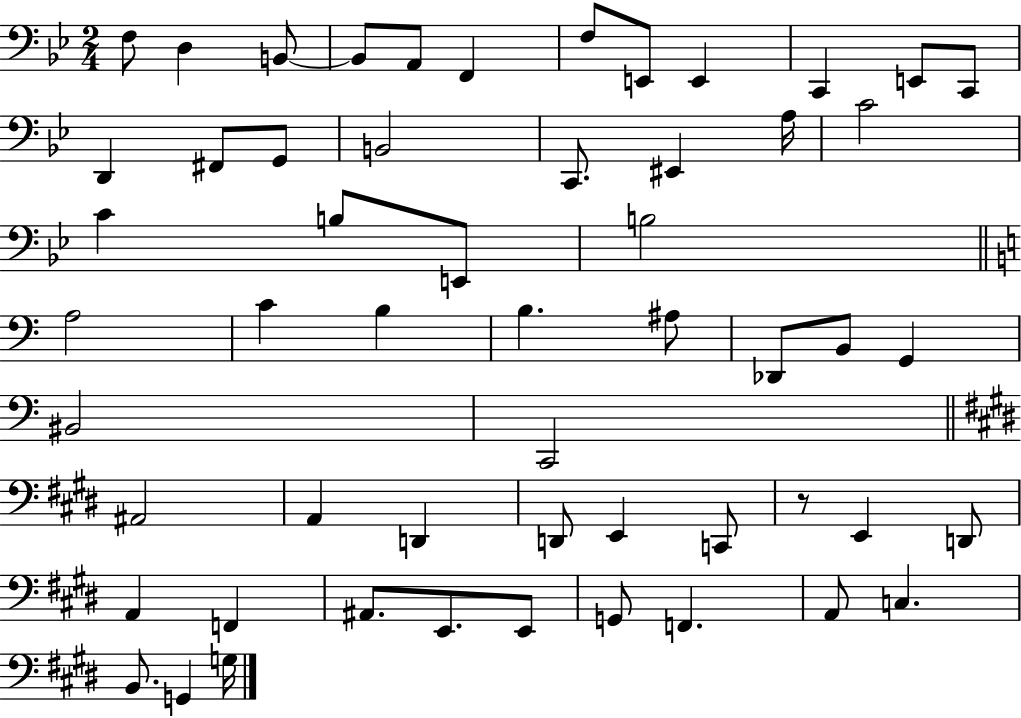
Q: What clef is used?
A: bass